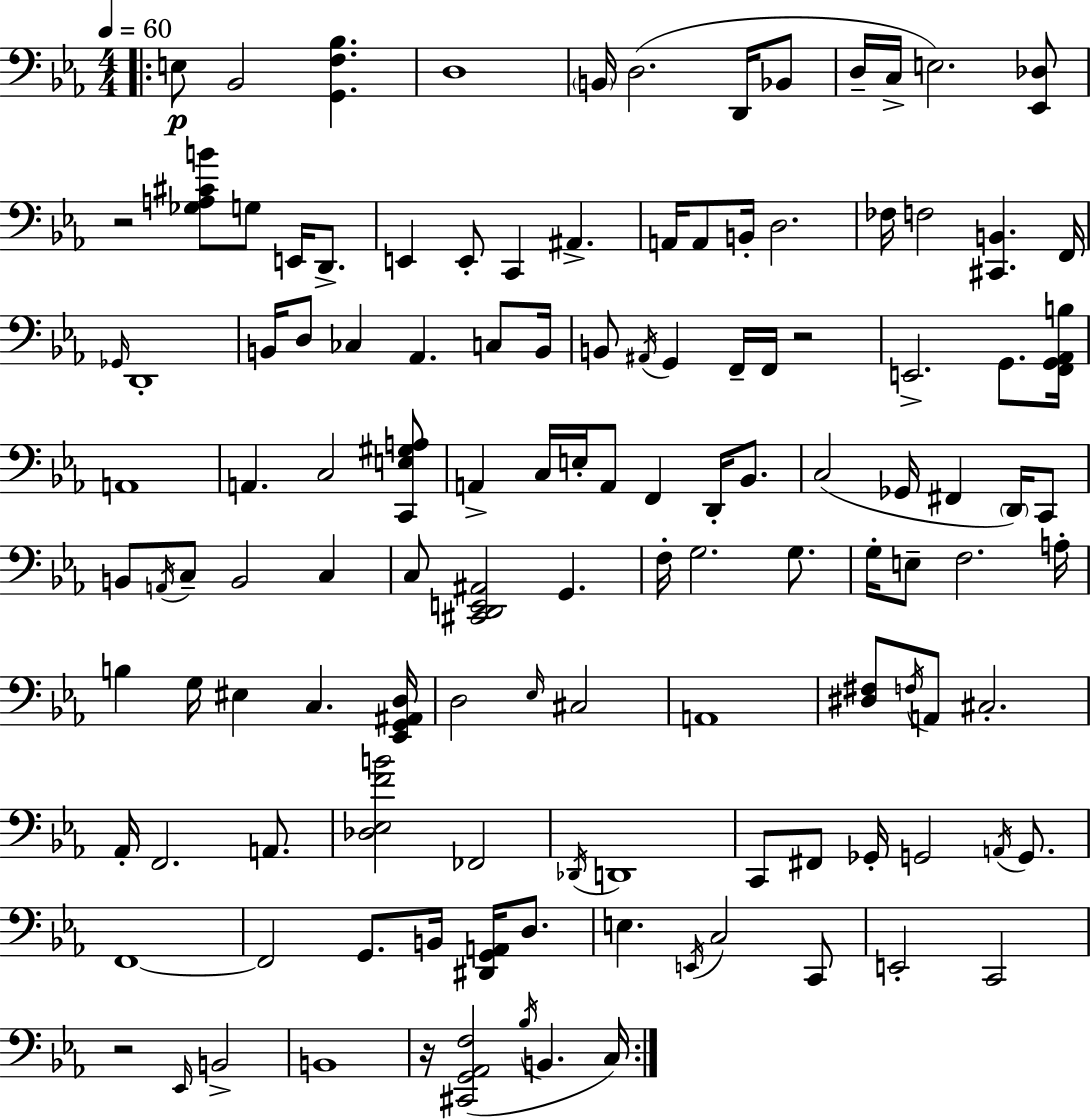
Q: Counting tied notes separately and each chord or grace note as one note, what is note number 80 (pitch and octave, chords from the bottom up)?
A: [Eb2,G2,A#2,D3]